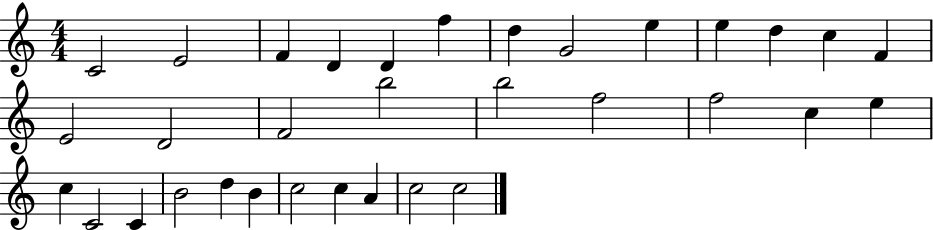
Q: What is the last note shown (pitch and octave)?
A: C5